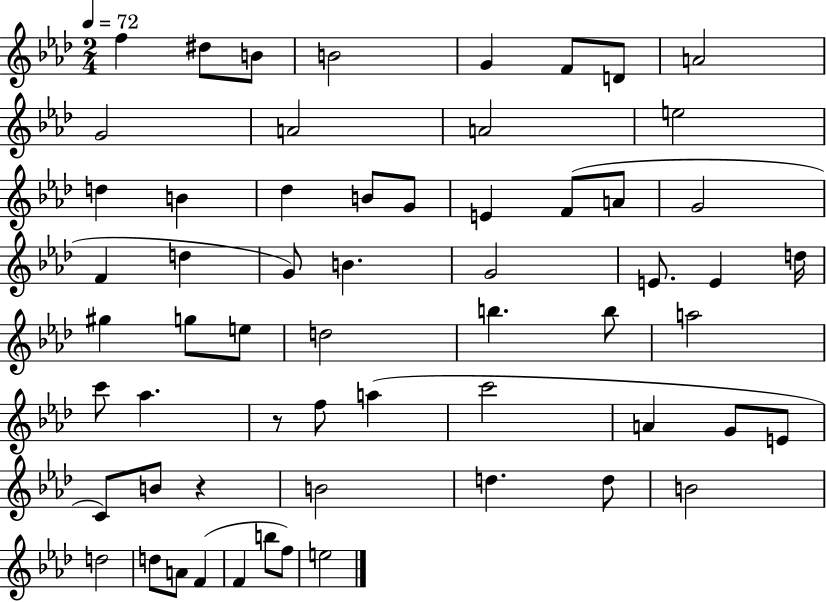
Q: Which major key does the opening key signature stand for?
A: Ab major